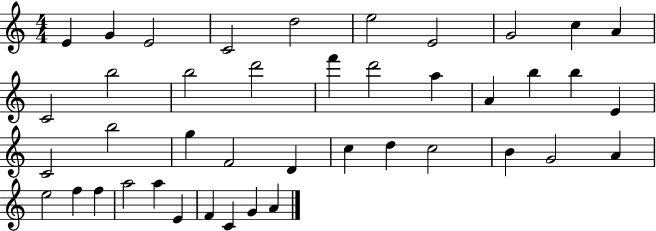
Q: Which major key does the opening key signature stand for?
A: C major